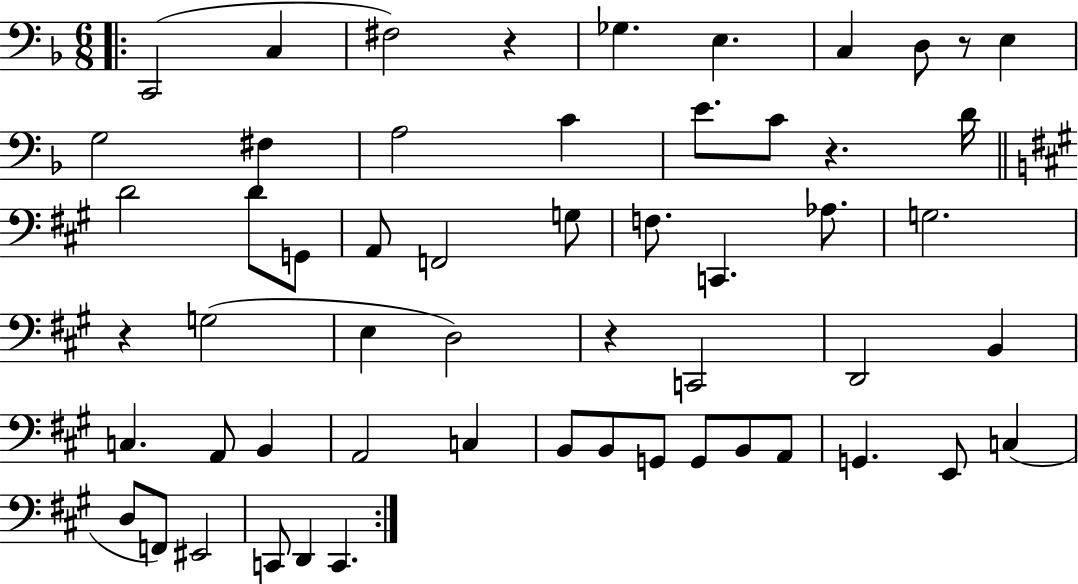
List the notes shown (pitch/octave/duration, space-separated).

C2/h C3/q F#3/h R/q Gb3/q. E3/q. C3/q D3/e R/e E3/q G3/h F#3/q A3/h C4/q E4/e. C4/e R/q. D4/s D4/h D4/e G2/e A2/e F2/h G3/e F3/e. C2/q. Ab3/e. G3/h. R/q G3/h E3/q D3/h R/q C2/h D2/h B2/q C3/q. A2/e B2/q A2/h C3/q B2/e B2/e G2/e G2/e B2/e A2/e G2/q. E2/e C3/q D3/e F2/e E#2/h C2/e D2/q C2/q.